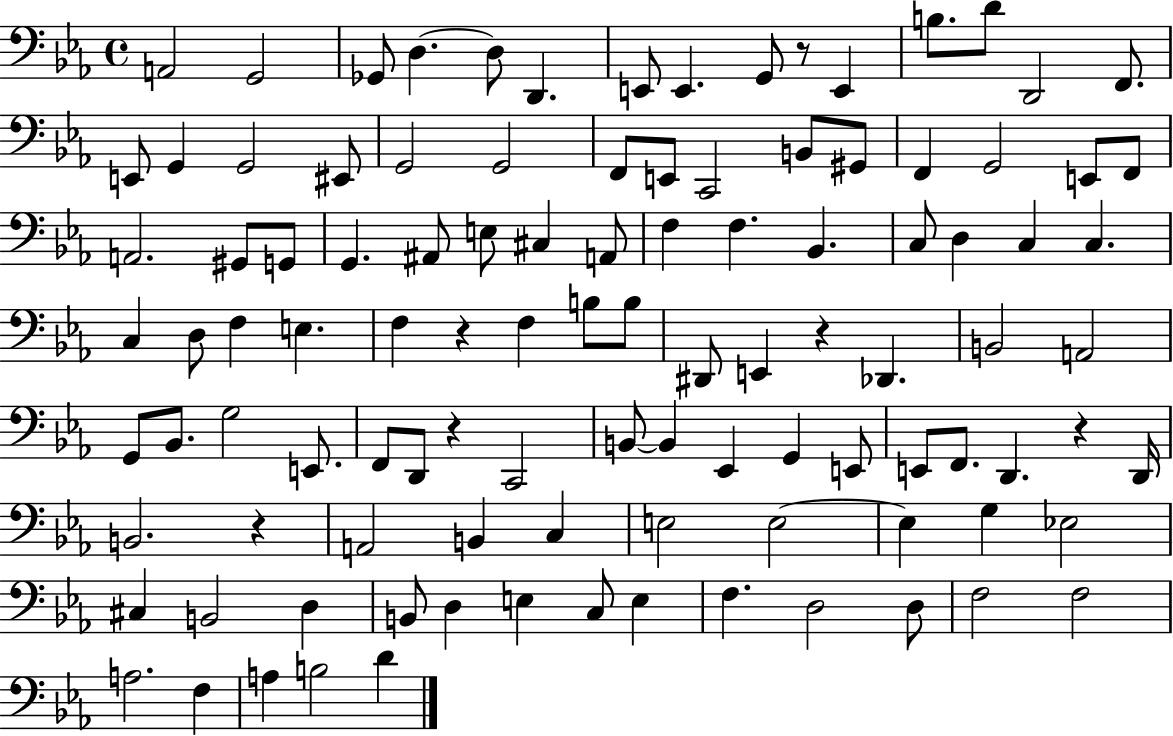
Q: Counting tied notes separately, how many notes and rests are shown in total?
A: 106